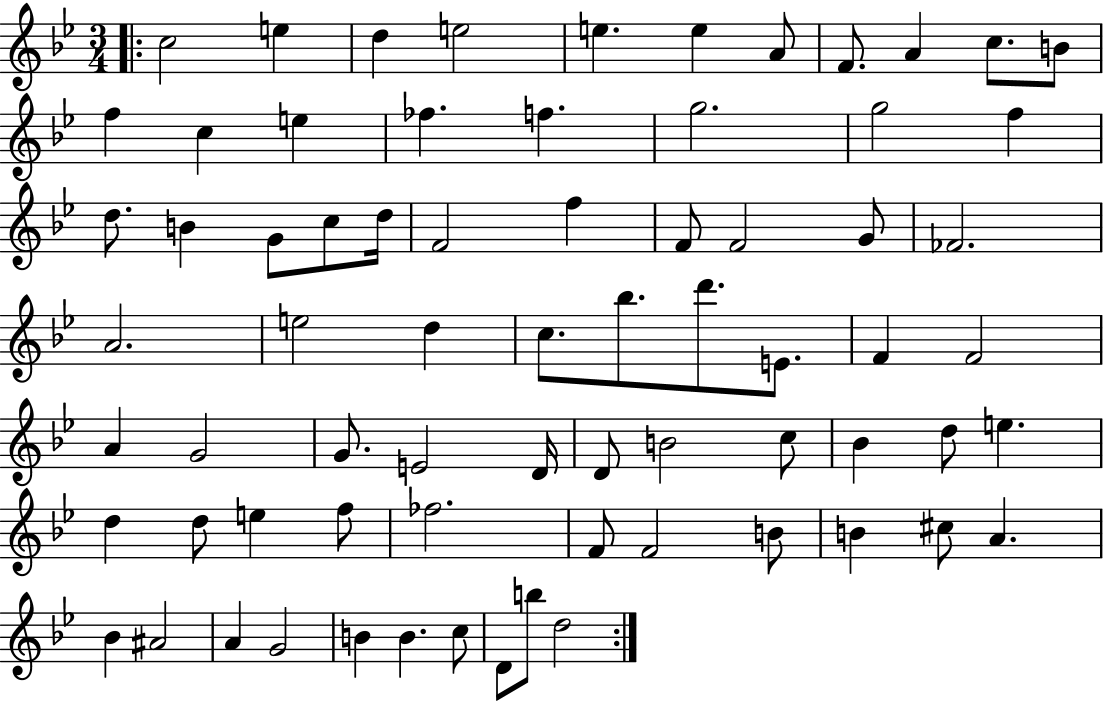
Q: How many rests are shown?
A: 0